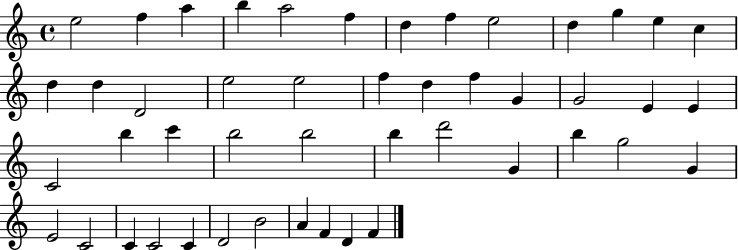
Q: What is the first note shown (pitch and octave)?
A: E5